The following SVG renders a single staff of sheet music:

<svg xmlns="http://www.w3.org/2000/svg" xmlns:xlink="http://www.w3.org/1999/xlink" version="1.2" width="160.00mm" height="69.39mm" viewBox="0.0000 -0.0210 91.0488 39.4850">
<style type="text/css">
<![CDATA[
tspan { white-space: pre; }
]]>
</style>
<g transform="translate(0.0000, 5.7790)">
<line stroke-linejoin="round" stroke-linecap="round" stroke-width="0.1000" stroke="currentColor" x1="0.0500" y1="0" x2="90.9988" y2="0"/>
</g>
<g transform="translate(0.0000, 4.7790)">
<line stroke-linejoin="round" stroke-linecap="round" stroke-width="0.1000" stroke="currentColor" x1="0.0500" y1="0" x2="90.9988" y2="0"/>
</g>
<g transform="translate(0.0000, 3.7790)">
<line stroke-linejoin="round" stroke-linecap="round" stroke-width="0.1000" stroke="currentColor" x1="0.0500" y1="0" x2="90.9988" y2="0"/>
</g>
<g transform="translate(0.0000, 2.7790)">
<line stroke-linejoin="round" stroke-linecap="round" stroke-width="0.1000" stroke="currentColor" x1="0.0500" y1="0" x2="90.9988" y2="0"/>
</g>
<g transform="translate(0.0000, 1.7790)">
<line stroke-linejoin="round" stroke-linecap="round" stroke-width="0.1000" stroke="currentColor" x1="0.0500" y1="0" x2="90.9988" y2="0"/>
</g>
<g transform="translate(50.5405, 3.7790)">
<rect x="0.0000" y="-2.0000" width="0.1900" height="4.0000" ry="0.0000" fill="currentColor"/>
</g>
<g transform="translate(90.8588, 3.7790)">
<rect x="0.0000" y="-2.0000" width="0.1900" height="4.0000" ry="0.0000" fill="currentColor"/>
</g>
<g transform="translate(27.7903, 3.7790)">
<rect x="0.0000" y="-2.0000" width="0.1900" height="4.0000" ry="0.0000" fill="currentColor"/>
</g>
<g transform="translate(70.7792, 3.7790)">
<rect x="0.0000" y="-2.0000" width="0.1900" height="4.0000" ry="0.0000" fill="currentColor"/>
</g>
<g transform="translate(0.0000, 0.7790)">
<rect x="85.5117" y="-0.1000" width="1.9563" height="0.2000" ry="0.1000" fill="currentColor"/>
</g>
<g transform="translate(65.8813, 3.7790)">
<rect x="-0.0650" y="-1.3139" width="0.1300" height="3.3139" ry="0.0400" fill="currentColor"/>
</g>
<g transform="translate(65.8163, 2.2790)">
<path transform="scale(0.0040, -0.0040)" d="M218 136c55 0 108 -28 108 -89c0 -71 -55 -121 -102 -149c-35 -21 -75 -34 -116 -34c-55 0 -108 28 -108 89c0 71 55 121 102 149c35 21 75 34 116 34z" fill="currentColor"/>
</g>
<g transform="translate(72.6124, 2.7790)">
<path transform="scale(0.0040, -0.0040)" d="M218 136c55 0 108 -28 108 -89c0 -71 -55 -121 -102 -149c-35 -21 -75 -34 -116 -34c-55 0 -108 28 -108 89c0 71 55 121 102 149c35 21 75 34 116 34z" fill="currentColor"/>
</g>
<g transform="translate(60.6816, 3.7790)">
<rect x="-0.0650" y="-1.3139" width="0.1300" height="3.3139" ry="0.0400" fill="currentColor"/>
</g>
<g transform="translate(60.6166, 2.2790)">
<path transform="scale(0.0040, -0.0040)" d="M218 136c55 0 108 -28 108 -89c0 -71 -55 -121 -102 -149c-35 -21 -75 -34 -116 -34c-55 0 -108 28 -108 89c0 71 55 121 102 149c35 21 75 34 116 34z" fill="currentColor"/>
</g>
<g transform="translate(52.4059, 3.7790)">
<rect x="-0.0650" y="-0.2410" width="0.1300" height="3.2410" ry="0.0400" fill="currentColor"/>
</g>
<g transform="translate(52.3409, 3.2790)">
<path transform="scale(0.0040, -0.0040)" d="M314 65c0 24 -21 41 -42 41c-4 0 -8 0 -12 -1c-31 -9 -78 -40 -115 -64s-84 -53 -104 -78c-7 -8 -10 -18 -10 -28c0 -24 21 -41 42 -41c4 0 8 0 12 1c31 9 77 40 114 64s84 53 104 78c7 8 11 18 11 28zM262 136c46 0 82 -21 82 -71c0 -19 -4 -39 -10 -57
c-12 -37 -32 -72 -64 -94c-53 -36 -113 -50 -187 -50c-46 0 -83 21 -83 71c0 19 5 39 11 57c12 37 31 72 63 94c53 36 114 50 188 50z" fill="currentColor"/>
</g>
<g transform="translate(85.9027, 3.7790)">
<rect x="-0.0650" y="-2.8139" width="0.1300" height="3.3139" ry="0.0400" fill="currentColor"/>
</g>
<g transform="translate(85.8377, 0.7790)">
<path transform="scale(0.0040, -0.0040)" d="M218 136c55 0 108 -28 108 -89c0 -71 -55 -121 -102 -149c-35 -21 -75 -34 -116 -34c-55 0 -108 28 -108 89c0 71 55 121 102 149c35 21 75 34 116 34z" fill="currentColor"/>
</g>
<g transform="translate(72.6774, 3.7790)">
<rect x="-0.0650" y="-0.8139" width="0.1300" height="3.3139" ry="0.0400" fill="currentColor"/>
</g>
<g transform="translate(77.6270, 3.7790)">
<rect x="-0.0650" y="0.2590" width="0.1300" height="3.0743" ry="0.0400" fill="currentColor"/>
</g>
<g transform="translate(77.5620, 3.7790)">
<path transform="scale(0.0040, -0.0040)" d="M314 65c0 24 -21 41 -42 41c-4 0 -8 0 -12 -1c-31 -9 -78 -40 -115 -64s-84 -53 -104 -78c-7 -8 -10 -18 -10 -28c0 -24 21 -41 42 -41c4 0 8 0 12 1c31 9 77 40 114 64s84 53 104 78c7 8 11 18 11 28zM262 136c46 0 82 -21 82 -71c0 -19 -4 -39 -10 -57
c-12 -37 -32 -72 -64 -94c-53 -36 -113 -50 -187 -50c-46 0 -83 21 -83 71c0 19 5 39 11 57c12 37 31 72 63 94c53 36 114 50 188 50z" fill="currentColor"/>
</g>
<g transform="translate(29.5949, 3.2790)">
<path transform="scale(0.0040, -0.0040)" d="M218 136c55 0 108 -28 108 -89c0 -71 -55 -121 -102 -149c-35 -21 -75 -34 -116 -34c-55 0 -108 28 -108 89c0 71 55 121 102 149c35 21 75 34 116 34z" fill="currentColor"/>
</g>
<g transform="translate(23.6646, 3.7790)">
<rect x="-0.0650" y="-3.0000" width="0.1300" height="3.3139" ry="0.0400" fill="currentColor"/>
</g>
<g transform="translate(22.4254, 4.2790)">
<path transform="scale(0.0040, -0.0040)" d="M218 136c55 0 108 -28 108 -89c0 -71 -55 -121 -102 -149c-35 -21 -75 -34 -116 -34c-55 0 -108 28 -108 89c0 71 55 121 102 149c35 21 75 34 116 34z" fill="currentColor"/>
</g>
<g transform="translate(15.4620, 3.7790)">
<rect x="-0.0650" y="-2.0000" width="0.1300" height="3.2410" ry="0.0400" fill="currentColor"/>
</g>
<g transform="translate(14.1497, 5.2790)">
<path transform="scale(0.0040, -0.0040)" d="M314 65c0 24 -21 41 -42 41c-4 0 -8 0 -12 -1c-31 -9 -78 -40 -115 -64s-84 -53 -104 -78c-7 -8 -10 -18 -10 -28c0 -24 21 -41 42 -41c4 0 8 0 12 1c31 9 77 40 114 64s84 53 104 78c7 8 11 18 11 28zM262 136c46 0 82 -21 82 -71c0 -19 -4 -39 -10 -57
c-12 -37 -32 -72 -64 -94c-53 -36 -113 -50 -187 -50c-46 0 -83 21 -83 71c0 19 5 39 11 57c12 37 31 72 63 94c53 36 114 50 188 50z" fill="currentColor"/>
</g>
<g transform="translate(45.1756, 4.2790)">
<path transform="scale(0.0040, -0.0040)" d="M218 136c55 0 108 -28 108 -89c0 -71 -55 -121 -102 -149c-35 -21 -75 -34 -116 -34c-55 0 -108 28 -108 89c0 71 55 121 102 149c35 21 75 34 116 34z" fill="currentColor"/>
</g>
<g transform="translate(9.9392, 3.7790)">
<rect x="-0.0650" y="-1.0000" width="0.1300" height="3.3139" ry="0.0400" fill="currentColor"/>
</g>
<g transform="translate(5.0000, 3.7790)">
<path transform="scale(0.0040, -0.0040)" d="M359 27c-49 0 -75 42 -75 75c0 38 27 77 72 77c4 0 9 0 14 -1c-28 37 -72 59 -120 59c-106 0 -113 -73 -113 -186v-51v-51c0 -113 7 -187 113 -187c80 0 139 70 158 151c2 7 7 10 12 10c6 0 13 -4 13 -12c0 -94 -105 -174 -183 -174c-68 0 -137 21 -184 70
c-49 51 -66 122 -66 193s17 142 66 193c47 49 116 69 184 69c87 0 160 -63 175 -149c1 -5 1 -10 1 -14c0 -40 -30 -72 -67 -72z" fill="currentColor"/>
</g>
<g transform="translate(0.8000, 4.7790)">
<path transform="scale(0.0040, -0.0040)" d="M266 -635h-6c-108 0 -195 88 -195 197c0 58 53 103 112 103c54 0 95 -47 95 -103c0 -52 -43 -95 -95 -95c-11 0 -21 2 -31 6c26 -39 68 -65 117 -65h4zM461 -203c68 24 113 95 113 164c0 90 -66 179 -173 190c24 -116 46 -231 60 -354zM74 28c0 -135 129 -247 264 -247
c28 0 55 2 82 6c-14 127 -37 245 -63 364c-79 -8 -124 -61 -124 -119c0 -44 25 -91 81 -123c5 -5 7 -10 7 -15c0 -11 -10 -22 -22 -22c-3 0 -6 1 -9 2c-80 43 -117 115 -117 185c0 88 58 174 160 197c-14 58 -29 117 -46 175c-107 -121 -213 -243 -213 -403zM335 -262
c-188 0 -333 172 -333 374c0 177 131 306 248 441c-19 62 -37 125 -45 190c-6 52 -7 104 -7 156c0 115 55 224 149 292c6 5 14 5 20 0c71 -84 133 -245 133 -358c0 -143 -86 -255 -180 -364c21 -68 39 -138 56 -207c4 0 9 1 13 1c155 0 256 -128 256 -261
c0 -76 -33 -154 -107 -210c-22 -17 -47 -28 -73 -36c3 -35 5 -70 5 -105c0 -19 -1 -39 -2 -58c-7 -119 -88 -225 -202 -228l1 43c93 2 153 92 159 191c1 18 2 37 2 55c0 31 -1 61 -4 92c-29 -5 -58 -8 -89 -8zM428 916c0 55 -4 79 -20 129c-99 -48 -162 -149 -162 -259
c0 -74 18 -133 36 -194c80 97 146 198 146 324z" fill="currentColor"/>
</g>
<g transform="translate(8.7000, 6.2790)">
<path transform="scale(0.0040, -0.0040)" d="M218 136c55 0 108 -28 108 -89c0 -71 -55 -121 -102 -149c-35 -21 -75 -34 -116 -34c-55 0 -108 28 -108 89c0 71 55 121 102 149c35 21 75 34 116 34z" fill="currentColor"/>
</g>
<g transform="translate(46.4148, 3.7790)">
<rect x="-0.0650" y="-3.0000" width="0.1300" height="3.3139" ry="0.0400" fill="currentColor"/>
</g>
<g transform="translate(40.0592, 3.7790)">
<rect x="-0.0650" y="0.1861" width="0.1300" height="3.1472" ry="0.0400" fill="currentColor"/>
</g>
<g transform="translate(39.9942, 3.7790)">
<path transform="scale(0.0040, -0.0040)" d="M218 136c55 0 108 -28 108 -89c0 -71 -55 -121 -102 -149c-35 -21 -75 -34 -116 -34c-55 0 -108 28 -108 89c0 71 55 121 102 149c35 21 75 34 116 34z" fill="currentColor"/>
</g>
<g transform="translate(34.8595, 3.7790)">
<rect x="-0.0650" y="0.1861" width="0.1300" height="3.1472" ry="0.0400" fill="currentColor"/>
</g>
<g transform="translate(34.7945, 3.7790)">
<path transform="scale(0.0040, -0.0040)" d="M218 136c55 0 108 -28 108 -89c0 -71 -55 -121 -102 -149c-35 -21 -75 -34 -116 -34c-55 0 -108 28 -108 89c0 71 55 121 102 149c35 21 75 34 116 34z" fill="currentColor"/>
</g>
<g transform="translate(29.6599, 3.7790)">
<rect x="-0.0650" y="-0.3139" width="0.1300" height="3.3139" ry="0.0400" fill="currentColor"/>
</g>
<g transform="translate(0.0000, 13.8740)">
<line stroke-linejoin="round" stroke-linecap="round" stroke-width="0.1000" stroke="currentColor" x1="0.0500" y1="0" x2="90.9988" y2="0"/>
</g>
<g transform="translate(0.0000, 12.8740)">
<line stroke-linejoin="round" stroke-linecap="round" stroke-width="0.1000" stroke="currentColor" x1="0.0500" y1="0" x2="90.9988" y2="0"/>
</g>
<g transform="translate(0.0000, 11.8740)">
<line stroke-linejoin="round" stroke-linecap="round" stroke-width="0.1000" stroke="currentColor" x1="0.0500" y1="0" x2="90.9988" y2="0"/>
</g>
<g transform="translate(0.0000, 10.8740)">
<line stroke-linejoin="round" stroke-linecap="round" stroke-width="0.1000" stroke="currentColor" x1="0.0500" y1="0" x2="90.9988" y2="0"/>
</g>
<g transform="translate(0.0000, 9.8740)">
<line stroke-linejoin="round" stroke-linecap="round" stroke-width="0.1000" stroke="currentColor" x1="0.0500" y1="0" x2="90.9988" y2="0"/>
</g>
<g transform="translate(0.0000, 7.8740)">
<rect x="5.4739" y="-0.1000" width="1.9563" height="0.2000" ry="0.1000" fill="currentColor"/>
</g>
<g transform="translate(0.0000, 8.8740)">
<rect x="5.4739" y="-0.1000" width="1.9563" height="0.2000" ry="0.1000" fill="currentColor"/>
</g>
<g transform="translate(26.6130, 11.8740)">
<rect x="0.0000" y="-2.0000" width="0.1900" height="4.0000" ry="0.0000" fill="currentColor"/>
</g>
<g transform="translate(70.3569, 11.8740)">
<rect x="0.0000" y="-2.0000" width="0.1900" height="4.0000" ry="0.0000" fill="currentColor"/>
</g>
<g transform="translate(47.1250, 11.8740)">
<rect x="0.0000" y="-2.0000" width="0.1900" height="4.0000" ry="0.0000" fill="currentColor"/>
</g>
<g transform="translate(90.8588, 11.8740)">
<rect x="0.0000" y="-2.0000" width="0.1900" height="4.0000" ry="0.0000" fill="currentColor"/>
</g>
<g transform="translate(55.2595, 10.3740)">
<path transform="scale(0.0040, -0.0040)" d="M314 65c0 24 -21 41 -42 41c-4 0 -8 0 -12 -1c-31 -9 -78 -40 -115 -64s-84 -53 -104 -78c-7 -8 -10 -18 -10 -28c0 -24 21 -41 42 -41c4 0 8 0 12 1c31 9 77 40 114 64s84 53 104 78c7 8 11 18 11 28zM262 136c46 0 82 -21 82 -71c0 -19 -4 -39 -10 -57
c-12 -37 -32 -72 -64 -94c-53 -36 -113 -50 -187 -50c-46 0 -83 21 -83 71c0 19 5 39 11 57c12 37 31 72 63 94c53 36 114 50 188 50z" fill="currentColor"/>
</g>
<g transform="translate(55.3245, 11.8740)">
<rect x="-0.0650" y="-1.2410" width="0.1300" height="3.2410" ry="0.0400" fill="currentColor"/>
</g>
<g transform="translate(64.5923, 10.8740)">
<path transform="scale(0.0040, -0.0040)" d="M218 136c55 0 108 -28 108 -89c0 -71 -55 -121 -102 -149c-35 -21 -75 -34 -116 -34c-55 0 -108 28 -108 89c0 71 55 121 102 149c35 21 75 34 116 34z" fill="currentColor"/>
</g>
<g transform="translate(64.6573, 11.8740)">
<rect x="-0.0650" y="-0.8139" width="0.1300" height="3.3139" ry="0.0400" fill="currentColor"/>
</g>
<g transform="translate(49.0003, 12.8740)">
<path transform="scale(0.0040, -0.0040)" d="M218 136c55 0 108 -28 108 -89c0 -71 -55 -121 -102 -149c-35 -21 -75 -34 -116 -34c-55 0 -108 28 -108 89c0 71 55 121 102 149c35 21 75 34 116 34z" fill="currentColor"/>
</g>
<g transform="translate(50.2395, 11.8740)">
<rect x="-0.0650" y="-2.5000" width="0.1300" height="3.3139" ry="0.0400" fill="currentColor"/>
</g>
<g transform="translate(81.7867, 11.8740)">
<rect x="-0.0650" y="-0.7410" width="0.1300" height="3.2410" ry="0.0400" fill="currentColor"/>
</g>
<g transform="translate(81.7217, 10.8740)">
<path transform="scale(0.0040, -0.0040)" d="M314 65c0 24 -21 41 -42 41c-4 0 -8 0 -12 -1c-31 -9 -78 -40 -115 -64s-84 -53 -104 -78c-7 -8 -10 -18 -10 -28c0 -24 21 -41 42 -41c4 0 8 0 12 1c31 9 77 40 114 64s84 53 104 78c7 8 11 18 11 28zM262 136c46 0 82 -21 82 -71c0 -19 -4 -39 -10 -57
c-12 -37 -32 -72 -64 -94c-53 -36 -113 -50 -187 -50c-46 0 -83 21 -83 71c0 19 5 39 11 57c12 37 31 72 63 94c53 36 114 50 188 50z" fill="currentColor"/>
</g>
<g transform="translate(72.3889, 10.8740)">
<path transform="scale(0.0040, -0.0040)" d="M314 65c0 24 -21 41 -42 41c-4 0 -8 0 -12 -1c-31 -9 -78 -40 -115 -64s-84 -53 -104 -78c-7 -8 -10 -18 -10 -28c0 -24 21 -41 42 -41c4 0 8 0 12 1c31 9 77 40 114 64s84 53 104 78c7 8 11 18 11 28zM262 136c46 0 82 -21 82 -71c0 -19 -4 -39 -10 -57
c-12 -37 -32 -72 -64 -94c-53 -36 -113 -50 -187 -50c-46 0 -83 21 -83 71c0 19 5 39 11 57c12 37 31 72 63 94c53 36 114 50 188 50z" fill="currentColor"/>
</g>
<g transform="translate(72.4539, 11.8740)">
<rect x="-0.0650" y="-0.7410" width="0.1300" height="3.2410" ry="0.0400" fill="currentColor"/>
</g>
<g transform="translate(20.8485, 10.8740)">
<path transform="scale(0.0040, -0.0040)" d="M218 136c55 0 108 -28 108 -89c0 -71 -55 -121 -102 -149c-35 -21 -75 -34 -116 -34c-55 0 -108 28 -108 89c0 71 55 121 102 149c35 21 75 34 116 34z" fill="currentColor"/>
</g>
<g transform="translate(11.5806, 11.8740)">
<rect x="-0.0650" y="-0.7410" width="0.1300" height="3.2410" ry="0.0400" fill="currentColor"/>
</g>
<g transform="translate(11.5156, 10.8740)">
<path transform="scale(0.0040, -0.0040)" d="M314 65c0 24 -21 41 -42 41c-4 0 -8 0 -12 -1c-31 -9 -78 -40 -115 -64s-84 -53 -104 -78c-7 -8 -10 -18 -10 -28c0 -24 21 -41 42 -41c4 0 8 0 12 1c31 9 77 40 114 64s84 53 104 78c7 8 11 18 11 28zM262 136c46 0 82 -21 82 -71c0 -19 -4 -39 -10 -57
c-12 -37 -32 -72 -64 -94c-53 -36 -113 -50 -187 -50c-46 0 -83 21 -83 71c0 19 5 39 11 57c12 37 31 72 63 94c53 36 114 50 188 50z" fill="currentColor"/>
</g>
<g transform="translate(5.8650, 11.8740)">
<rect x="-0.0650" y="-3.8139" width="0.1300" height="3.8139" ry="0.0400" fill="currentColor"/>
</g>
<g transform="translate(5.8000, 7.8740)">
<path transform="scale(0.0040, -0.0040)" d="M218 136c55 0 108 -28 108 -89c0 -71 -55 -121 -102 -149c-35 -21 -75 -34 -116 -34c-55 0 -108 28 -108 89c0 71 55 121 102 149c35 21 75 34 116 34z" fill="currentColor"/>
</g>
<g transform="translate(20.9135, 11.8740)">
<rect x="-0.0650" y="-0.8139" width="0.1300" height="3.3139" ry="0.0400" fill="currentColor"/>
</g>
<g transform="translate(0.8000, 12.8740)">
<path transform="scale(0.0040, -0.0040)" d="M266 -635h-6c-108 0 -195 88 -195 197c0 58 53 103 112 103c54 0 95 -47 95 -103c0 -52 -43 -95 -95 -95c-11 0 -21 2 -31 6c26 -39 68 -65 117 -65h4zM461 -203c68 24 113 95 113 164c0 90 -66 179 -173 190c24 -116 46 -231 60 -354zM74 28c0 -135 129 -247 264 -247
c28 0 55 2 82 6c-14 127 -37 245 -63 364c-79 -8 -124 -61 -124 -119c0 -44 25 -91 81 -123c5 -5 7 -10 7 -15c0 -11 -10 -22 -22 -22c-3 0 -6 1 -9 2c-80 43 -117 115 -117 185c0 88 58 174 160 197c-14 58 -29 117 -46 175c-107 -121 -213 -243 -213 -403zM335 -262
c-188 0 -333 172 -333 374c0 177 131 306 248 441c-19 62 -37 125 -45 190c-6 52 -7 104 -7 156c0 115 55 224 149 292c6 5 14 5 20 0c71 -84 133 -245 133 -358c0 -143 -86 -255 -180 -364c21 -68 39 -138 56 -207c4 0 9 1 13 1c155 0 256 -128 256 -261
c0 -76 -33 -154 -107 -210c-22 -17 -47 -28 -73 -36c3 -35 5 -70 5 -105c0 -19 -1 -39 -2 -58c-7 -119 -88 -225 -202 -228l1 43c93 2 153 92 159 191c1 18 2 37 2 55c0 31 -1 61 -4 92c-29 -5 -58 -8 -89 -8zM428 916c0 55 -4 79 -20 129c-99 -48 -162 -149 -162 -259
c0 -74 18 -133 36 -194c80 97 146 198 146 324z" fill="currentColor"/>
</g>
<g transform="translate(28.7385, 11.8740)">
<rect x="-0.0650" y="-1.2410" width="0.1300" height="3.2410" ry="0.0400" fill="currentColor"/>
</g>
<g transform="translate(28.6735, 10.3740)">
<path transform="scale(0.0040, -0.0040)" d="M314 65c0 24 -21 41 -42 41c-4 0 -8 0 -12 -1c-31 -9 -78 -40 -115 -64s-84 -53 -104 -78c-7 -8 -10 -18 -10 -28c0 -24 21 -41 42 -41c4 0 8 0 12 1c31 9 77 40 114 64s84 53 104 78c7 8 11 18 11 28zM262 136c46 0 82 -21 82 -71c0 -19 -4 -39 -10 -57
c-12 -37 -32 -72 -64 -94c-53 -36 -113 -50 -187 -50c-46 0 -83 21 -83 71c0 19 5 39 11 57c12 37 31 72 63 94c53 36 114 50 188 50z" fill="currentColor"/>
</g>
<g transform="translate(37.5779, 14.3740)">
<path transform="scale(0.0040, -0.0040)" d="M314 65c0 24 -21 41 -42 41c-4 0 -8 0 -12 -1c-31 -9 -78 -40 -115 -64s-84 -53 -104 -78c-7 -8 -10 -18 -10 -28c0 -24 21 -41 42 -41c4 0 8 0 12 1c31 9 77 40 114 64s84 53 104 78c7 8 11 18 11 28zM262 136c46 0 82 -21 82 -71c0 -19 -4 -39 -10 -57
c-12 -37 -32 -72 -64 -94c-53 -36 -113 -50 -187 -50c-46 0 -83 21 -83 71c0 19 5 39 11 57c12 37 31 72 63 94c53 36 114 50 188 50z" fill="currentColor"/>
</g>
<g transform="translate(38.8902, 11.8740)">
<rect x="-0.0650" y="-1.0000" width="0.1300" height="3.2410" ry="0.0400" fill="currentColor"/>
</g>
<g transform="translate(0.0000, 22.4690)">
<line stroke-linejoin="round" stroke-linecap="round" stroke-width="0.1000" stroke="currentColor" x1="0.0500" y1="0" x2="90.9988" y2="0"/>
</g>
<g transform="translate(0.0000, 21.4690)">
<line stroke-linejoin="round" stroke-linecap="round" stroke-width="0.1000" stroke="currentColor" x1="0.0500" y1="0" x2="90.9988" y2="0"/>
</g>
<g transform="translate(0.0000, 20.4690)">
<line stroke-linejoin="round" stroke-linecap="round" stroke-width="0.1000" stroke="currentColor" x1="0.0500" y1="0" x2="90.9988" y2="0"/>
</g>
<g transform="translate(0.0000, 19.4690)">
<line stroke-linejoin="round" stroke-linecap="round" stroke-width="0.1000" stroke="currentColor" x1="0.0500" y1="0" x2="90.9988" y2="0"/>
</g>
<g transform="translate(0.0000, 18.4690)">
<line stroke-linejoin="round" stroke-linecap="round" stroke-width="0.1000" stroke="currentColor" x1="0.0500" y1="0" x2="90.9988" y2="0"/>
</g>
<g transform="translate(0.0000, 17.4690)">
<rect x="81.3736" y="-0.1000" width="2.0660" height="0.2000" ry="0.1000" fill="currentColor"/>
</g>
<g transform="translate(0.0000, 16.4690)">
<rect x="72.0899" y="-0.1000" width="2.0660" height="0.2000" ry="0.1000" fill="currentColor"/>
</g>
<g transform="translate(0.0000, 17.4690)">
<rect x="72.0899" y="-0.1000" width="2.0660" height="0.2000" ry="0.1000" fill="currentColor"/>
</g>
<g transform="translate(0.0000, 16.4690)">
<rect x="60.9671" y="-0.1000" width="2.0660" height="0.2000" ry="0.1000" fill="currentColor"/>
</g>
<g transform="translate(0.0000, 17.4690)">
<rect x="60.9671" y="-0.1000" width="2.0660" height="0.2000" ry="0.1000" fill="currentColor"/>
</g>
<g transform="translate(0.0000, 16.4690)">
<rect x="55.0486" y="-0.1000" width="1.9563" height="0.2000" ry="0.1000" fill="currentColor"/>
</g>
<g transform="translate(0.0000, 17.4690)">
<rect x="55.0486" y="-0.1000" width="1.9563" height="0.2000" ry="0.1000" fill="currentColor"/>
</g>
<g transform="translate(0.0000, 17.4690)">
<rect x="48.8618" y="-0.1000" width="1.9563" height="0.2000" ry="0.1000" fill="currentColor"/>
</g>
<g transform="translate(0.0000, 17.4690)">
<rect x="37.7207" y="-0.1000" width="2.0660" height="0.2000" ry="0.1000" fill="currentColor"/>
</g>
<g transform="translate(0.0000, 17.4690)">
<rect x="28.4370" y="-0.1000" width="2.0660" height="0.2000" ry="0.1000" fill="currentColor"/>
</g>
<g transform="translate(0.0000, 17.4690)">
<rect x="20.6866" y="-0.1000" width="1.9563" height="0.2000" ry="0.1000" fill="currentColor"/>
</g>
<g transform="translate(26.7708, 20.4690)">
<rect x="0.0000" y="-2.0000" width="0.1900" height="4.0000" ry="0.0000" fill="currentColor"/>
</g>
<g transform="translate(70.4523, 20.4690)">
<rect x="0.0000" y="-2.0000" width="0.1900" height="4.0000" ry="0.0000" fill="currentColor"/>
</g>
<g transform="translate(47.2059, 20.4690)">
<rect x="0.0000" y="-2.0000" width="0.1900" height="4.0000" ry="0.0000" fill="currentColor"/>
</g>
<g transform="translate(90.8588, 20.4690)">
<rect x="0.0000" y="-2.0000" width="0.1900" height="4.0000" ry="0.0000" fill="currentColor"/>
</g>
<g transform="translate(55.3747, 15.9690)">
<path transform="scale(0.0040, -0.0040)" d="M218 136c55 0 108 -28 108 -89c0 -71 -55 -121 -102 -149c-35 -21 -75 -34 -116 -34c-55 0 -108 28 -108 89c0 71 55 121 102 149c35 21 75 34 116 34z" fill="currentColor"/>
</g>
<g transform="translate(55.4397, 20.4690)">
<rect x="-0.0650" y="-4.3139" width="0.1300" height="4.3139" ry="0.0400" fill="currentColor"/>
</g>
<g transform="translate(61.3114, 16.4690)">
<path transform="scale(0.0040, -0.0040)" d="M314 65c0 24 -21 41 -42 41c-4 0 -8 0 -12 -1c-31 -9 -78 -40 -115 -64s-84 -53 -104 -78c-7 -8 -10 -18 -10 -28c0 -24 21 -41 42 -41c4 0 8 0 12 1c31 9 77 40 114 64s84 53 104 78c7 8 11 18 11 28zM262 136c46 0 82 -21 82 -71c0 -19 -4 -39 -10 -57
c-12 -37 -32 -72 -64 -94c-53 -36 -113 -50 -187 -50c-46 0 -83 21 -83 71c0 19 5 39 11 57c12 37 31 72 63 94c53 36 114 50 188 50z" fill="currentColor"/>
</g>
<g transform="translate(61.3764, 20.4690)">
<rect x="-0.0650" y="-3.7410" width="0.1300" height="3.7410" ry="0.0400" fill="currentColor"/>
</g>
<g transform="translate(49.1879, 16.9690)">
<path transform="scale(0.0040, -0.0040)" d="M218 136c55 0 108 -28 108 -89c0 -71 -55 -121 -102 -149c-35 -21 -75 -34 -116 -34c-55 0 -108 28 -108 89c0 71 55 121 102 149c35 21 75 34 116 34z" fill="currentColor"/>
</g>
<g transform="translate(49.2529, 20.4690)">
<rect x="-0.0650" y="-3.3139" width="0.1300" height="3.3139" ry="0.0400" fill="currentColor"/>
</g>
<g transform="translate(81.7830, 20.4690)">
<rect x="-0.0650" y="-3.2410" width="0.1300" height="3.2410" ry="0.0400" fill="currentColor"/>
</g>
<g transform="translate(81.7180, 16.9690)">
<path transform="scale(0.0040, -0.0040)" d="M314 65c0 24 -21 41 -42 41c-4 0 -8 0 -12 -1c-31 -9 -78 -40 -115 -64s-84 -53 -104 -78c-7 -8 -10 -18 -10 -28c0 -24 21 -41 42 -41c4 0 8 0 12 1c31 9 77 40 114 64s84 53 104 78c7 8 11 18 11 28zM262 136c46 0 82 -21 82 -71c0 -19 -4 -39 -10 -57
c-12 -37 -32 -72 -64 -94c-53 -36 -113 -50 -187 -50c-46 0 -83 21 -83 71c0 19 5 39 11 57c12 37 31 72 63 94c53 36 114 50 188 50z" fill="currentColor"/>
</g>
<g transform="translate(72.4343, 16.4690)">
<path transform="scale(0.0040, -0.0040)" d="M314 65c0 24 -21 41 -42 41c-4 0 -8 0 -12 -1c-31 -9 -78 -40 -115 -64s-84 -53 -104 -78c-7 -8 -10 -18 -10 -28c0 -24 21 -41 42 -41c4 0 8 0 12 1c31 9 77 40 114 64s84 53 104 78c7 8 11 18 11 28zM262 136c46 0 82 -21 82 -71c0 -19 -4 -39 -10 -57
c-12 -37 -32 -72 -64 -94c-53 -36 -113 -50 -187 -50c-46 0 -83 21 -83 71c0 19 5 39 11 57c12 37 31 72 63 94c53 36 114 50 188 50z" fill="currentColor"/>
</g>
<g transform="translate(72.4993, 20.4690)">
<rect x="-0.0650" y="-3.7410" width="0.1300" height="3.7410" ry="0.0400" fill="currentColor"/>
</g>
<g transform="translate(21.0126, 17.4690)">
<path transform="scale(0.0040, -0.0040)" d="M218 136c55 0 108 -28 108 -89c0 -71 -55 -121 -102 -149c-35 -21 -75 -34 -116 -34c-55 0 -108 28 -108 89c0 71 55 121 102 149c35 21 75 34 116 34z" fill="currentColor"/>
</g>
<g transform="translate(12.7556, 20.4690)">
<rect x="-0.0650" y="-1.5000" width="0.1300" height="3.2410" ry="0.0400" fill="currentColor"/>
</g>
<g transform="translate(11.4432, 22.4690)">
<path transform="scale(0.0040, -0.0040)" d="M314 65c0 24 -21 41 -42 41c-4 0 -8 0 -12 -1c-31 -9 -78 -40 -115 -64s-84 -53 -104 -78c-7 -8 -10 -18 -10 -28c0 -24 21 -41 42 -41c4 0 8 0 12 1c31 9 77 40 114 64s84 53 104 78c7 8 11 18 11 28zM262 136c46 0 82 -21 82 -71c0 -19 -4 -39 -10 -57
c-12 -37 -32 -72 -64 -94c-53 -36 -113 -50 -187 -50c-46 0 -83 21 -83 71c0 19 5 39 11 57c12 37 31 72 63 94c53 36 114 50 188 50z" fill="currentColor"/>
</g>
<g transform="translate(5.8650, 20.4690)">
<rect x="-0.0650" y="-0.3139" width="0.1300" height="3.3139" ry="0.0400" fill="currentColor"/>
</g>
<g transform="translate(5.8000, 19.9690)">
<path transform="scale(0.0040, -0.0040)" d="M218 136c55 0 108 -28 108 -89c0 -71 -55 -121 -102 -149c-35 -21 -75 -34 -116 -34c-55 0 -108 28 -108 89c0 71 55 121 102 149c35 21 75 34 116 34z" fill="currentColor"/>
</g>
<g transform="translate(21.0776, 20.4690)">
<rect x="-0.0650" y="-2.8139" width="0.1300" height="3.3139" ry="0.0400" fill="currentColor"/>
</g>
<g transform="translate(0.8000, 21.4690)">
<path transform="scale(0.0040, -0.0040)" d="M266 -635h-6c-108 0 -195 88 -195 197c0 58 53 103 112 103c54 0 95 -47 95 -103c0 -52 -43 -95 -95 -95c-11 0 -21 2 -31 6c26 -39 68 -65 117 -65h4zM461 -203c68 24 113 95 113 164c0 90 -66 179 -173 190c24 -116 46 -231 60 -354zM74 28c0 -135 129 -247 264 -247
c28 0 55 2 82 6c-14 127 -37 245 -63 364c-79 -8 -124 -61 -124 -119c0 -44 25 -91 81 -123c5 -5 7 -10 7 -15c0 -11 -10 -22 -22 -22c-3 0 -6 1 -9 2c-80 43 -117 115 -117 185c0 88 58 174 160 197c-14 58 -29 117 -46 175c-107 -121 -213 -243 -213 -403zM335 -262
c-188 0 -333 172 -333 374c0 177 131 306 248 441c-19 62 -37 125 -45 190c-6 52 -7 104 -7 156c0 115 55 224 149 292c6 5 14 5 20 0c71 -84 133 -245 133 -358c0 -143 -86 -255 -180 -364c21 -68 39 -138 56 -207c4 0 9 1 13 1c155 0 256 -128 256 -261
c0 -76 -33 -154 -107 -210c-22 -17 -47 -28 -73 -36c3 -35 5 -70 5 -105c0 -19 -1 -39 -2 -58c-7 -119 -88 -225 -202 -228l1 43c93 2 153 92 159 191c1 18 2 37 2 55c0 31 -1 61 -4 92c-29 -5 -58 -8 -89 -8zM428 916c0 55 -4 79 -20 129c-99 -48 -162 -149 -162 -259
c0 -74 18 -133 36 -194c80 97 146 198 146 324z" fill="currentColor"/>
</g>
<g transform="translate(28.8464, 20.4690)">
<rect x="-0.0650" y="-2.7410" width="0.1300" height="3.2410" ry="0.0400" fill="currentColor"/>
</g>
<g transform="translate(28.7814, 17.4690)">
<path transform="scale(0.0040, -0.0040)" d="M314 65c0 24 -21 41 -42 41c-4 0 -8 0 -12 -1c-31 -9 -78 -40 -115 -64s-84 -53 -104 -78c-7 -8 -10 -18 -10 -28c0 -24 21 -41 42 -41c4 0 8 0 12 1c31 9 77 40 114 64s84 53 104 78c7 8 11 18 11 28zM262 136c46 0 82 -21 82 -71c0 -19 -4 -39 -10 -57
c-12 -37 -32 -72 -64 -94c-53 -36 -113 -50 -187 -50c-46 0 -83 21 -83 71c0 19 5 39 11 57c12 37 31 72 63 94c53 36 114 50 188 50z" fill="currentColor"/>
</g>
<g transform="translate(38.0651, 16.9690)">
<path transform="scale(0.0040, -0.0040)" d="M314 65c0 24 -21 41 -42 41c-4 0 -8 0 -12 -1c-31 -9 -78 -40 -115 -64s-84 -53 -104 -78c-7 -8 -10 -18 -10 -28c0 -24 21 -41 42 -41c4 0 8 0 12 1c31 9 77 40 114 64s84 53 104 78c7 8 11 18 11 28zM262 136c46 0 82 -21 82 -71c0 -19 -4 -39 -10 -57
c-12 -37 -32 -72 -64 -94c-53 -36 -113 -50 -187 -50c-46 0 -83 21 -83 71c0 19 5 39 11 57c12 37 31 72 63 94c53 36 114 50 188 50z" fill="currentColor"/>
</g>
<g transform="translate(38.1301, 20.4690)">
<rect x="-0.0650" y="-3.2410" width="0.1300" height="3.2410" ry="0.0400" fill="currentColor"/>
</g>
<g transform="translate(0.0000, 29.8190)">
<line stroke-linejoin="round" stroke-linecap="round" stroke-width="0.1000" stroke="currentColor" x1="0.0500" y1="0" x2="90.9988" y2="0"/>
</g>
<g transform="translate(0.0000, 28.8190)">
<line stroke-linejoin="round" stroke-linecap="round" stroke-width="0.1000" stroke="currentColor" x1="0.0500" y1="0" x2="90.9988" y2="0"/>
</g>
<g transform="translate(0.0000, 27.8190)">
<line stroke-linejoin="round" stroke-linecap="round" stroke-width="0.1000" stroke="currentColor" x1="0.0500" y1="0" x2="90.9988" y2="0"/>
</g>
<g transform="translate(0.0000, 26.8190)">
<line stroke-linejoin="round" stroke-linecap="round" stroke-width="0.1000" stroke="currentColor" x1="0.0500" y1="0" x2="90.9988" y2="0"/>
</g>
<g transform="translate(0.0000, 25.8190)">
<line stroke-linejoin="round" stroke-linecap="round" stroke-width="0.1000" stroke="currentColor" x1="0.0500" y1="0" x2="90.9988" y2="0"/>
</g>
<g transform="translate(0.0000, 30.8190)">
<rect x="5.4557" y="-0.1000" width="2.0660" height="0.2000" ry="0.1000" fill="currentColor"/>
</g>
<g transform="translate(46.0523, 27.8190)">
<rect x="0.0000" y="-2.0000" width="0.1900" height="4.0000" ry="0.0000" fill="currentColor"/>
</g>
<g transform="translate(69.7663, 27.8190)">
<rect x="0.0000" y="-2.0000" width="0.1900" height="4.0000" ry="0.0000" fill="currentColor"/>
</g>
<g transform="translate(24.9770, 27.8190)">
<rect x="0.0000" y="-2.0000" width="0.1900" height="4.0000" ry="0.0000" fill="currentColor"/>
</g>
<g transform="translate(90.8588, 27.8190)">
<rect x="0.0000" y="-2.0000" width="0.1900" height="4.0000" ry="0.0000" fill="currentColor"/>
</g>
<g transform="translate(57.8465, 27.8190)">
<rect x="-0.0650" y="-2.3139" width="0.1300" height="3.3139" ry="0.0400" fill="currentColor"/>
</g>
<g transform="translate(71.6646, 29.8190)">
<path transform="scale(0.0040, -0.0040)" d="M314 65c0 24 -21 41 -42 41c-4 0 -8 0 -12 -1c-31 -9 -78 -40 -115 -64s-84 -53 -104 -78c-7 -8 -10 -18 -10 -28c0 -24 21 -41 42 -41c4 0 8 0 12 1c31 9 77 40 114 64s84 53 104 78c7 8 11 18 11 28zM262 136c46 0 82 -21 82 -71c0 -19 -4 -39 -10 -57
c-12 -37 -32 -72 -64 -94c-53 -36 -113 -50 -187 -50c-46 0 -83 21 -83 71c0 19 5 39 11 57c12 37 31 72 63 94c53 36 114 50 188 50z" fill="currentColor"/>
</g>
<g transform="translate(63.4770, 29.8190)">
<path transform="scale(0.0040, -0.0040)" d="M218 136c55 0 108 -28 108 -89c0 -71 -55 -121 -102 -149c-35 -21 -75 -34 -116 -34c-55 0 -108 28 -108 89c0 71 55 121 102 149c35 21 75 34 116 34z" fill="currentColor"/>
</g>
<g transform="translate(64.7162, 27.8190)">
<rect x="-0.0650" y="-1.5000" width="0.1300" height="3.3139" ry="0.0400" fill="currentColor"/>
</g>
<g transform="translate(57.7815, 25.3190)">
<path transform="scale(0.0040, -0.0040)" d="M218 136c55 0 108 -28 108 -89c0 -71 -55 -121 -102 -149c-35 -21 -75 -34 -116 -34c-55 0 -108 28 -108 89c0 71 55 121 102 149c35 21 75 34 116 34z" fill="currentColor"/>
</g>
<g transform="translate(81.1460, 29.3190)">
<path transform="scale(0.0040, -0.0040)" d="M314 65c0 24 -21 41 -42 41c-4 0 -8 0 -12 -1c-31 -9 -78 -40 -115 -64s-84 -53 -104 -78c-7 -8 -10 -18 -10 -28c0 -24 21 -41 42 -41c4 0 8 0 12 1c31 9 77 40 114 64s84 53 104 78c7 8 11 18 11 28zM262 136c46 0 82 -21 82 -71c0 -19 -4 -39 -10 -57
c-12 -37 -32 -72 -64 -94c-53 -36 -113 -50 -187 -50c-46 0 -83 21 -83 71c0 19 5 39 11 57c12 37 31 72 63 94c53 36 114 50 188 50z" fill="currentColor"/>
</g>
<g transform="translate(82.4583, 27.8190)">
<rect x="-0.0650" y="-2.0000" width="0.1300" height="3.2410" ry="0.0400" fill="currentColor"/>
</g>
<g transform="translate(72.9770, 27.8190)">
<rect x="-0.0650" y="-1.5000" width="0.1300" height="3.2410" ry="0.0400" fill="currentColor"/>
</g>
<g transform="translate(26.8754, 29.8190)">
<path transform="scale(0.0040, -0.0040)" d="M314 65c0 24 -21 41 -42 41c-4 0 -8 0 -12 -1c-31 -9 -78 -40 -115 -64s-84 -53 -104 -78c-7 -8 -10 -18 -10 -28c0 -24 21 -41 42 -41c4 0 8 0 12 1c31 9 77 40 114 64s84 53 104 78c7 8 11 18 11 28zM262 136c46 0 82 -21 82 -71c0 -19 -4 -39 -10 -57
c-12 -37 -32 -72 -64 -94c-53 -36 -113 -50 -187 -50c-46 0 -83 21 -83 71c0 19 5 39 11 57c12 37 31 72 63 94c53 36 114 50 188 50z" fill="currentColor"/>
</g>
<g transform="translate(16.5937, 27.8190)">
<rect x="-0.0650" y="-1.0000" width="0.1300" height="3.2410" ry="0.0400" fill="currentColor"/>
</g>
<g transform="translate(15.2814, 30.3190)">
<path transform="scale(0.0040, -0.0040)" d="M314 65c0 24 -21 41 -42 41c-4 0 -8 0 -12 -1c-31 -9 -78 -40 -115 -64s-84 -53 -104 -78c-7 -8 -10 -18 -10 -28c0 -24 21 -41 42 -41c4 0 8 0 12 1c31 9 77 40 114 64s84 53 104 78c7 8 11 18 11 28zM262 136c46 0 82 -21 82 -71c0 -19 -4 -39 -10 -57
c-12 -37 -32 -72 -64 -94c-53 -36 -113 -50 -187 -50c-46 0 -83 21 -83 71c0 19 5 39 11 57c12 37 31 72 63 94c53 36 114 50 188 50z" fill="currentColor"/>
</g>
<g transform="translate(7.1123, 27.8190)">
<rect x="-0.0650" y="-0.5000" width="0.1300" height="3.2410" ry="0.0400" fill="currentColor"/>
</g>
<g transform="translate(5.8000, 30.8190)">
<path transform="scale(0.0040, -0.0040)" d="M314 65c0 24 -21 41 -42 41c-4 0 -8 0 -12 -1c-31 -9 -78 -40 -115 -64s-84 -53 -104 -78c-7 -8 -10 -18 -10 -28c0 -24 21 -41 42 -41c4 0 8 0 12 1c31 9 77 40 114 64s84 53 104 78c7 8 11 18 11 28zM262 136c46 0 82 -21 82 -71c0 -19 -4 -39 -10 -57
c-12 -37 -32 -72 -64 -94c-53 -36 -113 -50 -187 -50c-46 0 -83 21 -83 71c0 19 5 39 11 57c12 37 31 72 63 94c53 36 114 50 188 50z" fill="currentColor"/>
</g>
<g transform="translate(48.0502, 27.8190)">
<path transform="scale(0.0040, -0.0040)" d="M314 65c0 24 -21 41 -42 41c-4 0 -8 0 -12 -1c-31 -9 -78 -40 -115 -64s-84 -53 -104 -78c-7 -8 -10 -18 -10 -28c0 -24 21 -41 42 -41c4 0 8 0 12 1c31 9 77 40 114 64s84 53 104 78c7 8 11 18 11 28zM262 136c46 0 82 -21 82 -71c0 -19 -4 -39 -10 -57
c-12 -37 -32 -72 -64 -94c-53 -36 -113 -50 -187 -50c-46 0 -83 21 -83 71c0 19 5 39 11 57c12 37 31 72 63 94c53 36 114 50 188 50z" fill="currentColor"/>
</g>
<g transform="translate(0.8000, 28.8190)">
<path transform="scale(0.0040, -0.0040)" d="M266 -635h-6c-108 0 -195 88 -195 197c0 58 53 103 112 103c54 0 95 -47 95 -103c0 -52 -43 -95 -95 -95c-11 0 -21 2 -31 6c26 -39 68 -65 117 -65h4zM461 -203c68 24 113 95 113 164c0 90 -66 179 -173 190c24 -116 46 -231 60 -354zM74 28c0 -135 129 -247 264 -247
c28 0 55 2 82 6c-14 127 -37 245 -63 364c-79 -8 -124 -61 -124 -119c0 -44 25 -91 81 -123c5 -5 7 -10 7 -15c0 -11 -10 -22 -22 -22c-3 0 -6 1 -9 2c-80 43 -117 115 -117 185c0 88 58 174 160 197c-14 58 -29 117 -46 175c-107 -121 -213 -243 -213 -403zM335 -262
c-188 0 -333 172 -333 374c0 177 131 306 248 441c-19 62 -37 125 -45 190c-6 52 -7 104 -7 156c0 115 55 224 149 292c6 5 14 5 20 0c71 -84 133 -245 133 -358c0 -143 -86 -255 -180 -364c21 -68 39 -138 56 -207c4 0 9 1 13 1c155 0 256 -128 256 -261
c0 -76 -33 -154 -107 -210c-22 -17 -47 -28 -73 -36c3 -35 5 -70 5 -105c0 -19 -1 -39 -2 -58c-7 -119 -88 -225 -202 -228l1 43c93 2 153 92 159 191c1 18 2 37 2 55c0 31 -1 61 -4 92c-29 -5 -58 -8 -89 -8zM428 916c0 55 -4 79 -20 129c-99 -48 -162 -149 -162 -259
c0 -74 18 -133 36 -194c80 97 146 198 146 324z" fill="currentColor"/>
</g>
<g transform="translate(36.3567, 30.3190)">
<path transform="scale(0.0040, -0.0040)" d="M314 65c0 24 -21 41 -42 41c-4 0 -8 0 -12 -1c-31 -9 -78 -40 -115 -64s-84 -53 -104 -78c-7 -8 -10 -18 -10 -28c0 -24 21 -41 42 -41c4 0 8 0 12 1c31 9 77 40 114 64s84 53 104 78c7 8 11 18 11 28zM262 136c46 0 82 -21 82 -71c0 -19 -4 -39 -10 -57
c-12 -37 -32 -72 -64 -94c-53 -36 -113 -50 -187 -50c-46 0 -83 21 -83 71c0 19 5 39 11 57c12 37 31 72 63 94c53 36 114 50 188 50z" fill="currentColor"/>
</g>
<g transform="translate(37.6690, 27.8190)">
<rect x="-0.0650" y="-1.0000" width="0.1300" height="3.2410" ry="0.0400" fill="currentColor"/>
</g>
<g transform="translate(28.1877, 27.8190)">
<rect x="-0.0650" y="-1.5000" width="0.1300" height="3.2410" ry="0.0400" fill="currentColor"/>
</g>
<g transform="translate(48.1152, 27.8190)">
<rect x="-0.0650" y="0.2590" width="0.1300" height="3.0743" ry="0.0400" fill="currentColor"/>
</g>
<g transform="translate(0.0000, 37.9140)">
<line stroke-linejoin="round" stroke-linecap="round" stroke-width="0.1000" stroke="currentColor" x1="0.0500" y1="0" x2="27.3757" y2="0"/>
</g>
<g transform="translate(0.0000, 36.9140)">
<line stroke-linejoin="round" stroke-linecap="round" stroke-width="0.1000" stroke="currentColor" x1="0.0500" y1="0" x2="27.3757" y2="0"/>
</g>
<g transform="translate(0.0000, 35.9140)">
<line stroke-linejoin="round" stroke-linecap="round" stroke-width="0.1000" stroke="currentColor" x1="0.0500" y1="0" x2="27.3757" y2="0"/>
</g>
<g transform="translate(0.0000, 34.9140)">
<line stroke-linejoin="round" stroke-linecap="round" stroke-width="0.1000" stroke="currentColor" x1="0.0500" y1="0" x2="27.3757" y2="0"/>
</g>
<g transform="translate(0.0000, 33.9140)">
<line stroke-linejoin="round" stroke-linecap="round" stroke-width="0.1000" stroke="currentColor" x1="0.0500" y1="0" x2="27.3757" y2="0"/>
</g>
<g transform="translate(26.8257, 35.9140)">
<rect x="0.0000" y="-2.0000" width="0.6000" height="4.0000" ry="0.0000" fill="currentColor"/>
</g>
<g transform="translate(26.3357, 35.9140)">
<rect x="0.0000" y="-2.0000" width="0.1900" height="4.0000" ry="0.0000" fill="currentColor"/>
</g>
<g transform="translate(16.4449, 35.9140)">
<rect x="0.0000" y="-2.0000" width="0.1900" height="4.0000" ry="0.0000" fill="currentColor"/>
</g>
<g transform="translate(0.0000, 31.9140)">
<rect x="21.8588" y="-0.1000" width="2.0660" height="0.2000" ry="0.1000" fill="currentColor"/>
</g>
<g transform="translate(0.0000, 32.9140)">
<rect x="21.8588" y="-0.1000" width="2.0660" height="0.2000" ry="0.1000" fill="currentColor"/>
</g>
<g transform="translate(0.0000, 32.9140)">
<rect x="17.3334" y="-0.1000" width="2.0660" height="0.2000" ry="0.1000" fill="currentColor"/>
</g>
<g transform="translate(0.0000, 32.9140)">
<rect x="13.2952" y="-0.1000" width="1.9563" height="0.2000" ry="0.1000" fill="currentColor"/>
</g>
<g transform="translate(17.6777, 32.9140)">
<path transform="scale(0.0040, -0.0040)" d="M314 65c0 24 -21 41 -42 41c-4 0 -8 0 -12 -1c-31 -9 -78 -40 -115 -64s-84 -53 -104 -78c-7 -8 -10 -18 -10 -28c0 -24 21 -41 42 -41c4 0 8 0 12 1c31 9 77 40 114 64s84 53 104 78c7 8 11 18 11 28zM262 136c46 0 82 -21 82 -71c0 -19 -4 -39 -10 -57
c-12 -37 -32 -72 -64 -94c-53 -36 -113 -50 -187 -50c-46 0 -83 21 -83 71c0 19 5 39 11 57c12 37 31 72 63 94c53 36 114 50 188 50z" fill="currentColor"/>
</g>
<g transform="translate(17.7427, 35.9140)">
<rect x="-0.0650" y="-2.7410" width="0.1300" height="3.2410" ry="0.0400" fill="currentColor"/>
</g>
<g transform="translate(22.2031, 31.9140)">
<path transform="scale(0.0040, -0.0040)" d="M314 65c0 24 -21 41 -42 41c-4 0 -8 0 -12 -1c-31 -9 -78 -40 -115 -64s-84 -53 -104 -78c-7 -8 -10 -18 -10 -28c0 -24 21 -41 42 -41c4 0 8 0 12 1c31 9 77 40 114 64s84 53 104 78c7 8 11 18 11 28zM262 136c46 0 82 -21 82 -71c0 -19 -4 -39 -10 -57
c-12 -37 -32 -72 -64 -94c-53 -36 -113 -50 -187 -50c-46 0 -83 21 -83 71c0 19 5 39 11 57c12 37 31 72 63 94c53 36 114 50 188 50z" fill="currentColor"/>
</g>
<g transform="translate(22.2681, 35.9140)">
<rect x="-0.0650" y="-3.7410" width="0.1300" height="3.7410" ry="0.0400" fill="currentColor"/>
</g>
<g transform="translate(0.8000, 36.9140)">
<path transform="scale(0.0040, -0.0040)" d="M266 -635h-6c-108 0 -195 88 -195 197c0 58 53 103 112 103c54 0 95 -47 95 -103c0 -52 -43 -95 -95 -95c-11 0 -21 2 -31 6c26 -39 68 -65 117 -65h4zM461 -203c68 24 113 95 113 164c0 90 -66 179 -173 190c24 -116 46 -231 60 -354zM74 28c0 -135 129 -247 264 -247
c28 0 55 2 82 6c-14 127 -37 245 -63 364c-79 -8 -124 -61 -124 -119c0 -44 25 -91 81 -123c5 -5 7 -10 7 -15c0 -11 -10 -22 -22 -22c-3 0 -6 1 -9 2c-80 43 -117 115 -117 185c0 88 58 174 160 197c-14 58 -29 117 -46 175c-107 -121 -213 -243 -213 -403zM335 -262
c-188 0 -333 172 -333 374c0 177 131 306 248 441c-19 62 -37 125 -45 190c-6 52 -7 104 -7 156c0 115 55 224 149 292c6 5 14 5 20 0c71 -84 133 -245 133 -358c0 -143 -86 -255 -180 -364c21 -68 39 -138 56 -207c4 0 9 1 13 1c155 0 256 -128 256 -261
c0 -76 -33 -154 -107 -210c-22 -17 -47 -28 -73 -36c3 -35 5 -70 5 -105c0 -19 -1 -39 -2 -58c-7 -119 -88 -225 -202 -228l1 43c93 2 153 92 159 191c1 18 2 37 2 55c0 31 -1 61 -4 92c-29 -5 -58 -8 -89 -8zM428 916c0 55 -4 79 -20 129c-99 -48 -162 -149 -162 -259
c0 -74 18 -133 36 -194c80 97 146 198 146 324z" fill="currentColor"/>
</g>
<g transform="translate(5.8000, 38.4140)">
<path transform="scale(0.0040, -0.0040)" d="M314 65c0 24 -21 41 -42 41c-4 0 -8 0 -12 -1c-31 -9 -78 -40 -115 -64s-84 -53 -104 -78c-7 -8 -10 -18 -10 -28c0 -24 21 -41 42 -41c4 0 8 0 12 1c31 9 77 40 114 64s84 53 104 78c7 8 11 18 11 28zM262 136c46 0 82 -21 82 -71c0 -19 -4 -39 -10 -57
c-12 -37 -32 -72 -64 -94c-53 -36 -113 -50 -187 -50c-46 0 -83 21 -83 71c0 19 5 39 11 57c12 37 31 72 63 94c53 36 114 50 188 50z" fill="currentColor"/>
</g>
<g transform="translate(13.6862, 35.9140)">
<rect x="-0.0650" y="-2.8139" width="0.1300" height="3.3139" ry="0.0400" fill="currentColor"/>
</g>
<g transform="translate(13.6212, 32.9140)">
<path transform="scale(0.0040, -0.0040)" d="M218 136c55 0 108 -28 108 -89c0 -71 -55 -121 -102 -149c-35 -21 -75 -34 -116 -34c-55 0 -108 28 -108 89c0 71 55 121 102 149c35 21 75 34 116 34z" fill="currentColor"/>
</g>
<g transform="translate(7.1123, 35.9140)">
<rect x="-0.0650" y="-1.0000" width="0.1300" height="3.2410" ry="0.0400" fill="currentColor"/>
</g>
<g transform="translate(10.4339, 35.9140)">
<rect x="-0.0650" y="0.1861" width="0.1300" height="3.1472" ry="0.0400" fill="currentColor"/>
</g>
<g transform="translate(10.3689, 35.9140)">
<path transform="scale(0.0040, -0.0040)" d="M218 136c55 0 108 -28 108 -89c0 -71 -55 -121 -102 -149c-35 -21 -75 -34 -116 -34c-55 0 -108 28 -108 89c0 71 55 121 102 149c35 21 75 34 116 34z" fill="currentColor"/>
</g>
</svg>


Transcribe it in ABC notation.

X:1
T:
M:C
L:1/8
K:C
D2 F4 A2 | c2 B2 B2 A2 | c4 e2 e2 | d2 B4 a2 |
c'2 d4 d2 | e4 D4 | G2 e4 d2 | d4 d4 |
c2 E4 a2 | a4 b4 | b2 d'2 c'4 | c'4 b4 |
C4 D4 | E4 D4 | B4 g2 E2 | E4 F4 |
D4 B2 a2 | a4 c'4 |]